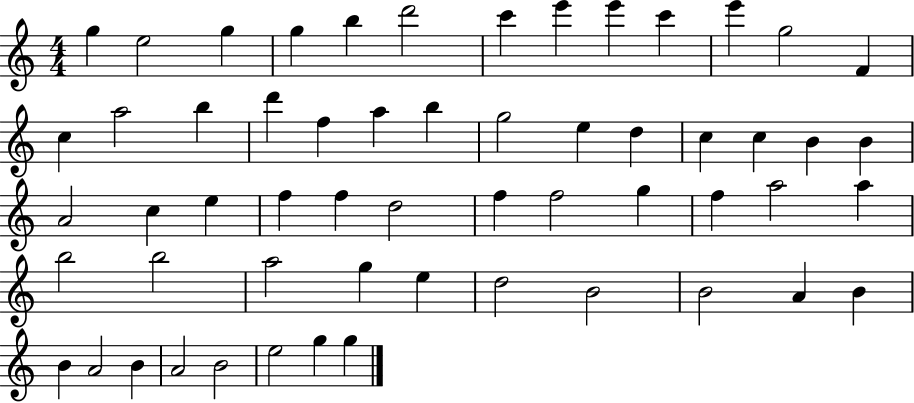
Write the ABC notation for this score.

X:1
T:
M:4/4
L:1/8
K:C
g2 e4 g2 | g2 b2 d'4 | c'2 e'2 e'2 c'2 | e'2 g4 F2 |
c2 a4 b2 | d'2 f2 a2 b2 | g4 e2 d2 | c2 c2 B2 B2 |
A4 c2 e2 | f2 f2 d4 | f2 f4 g2 | f2 a4 a2 |
b4 b4 | a4 g2 e2 | d4 B4 | B4 A2 B2 |
B2 A4 B2 | A4 B4 | e4 g2 g2 |]